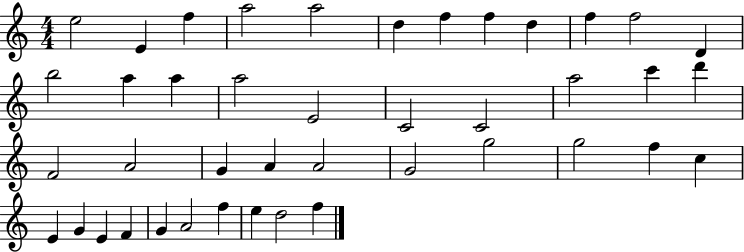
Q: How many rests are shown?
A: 0